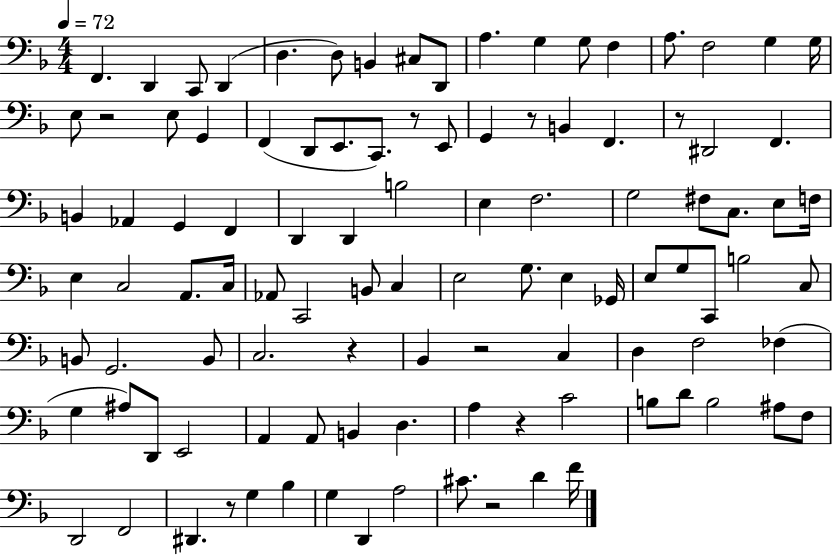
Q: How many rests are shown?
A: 9